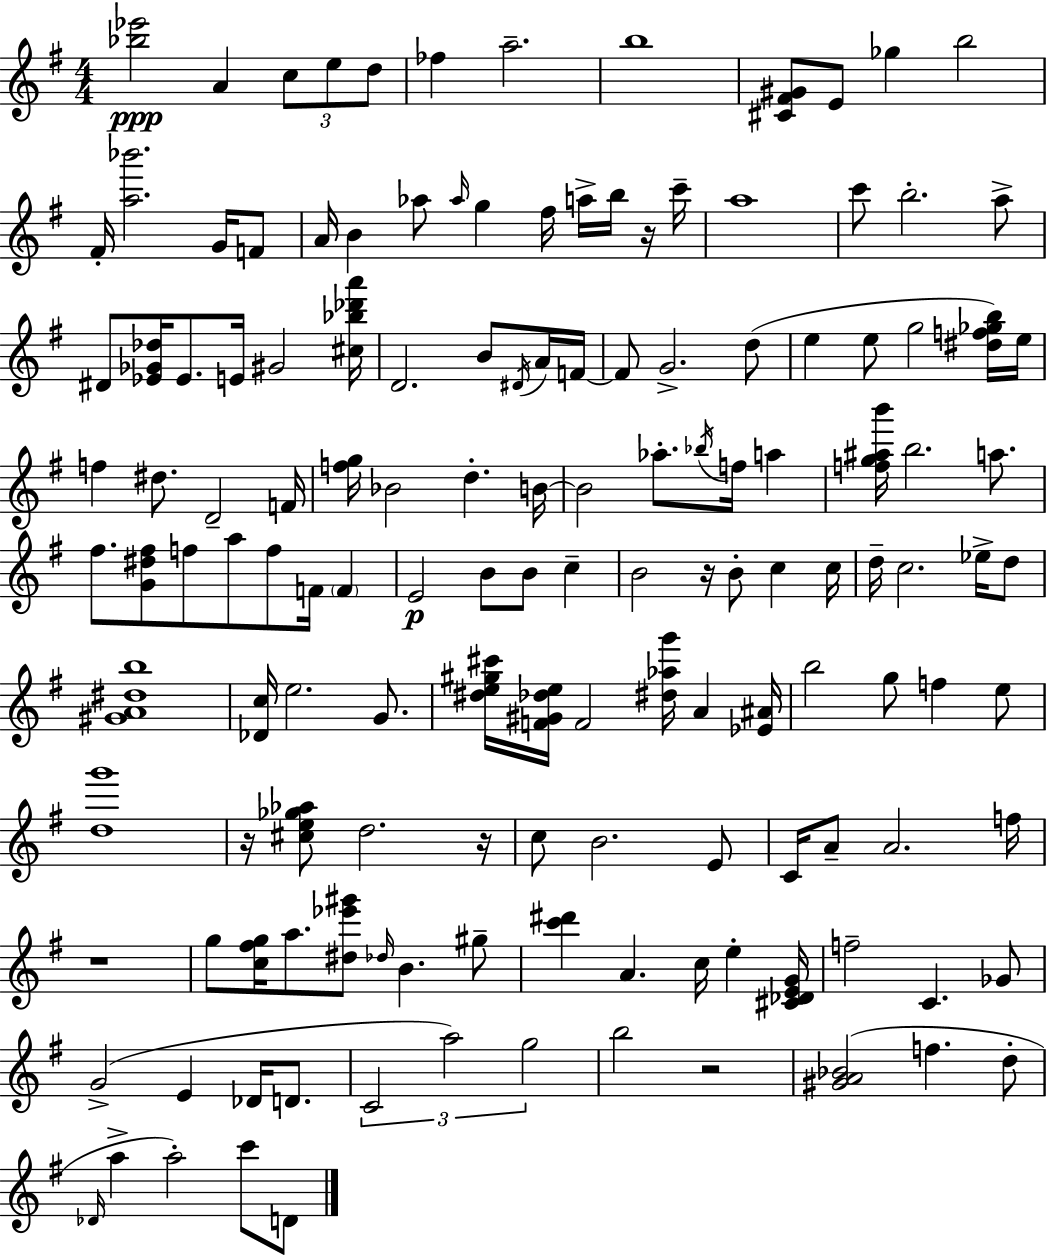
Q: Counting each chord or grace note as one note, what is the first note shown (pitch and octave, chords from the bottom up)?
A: [Bb5,Eb6]